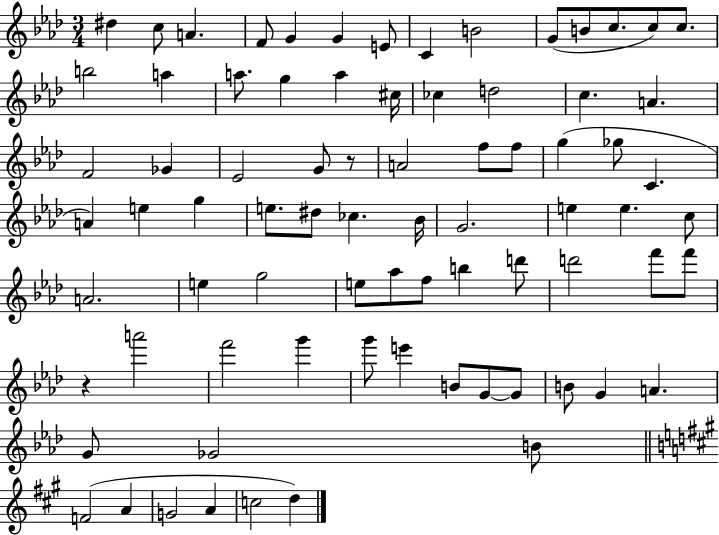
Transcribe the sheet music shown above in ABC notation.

X:1
T:
M:3/4
L:1/8
K:Ab
^d2 c =A3 | F G2 G2 =E | C2 =B4 | (G =B c3/2 c) c3/2 |
=b4 =a2 | =a3/2 g2 =a2 ^c/2 | _c2 =d4 | c3 =A3 |
F4 _G2 | E4 G z | =A4 f f | (g2 _g C3 |
=A2) =e2 g2 | =e3/2 ^d _c3 B/2 | G6 | =e2 =e3 c |
=A6 | =e2 g4 | =e a f =b2 =d' | =d'4 f' f' |
z2 =a'4 | f'4 g'2 | g' =e'2 =B G- G | =B G2 =A3 |
G _G4 =B ||
K:A
(=F4 A2 | =G4 A2 | =c4 d2) |]